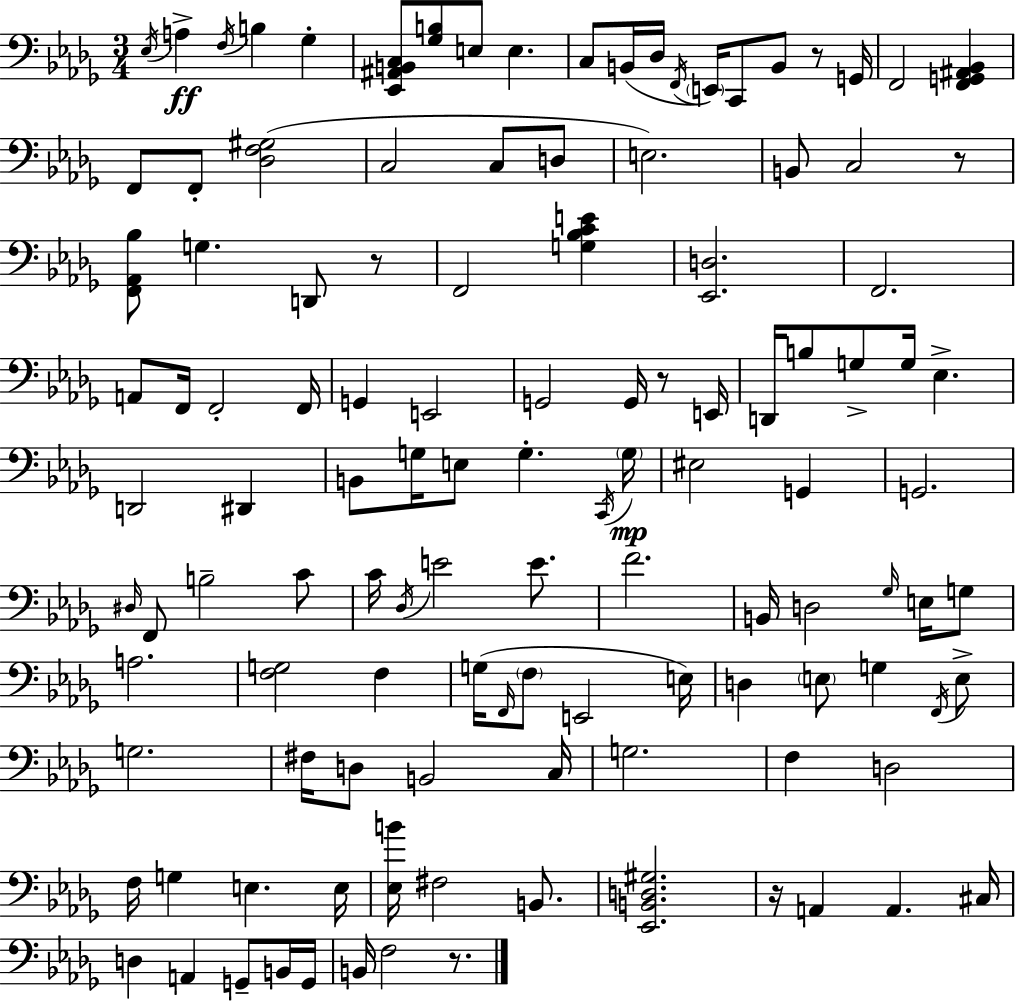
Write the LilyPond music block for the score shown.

{
  \clef bass
  \numericTimeSignature
  \time 3/4
  \key bes \minor
  \acciaccatura { ees16 }\ff a4-> \acciaccatura { f16 } b4 ges4-. | <ees, ais, b, c>8 <ges b>8 e8 e4. | c8 b,16( des16 \acciaccatura { f,16 }) \parenthesize e,16 c,8 b,8 r8 g,16 | f,2 <f, g, ais, bes,>4 | \break f,8 f,8-. <des f gis>2( | c2 c8 d8 | e2.) | b,8 c2 r8 | \break <f, aes, bes>8 g4. d,8 r8 | f,2 <g bes c' e'>4 | <ees, d>2. | f,2. | \break a,8 f,16 f,2-. f,16 | g,4 e,2 | g,2 g,16 r8 e,16 | d,16 b8 g8-> g16 ees4.-> | \break d,2 dis,4 | b,8 g16 e8 g4.-. \acciaccatura { c,16 }\mp \parenthesize g16 | eis2 g,4 | g,2. | \break \grace { dis16 } f,8 b2-- c'8 | c'16 \acciaccatura { des16 } e'2 e'8. | f'2. | b,16 d2 \grace { ges16 } e16 g8 | \break a2. | <f g>2 f4 | g16( \grace { f,16 } \parenthesize f8 e,2 e16) | d4 \parenthesize e8 g4 \acciaccatura { f,16 } e8-> | \break g2. | fis16 d8 b,2 c16 | g2. | f4 d2 | \break f16 g4 e4. e16 | <ees b'>16 fis2 b,8. | <ees, b, d gis>2. | r16 a,4 a,4. cis16 | \break d4 a,4 g,8-- b,16 g,16 | b,16 f2 r8. | \bar "|."
}